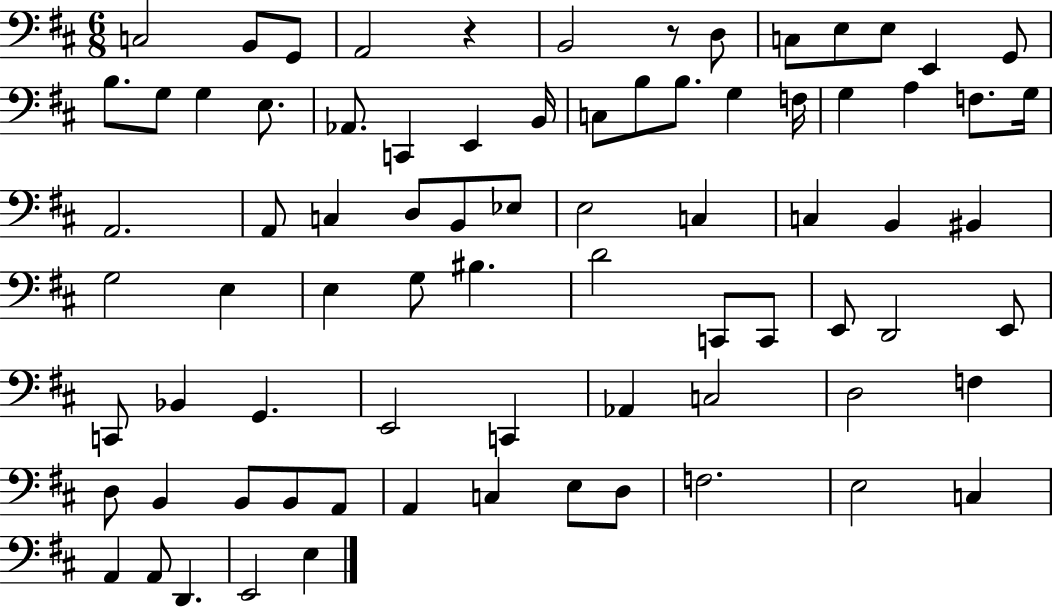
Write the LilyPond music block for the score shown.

{
  \clef bass
  \numericTimeSignature
  \time 6/8
  \key d \major
  c2 b,8 g,8 | a,2 r4 | b,2 r8 d8 | c8 e8 e8 e,4 g,8 | \break b8. g8 g4 e8. | aes,8. c,4 e,4 b,16 | c8 b8 b8. g4 f16 | g4 a4 f8. g16 | \break a,2. | a,8 c4 d8 b,8 ees8 | e2 c4 | c4 b,4 bis,4 | \break g2 e4 | e4 g8 bis4. | d'2 c,8 c,8 | e,8 d,2 e,8 | \break c,8 bes,4 g,4. | e,2 c,4 | aes,4 c2 | d2 f4 | \break d8 b,4 b,8 b,8 a,8 | a,4 c4 e8 d8 | f2. | e2 c4 | \break a,4 a,8 d,4. | e,2 e4 | \bar "|."
}